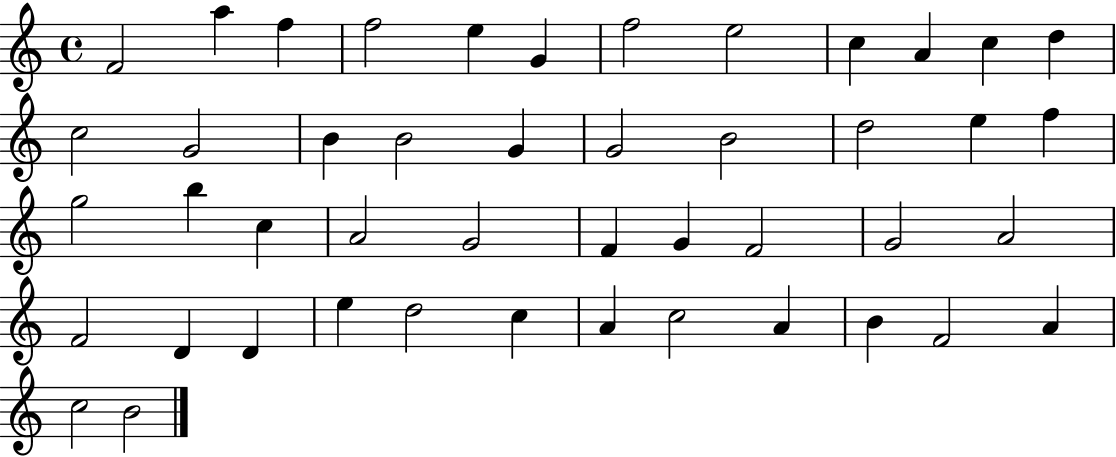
{
  \clef treble
  \time 4/4
  \defaultTimeSignature
  \key c \major
  f'2 a''4 f''4 | f''2 e''4 g'4 | f''2 e''2 | c''4 a'4 c''4 d''4 | \break c''2 g'2 | b'4 b'2 g'4 | g'2 b'2 | d''2 e''4 f''4 | \break g''2 b''4 c''4 | a'2 g'2 | f'4 g'4 f'2 | g'2 a'2 | \break f'2 d'4 d'4 | e''4 d''2 c''4 | a'4 c''2 a'4 | b'4 f'2 a'4 | \break c''2 b'2 | \bar "|."
}